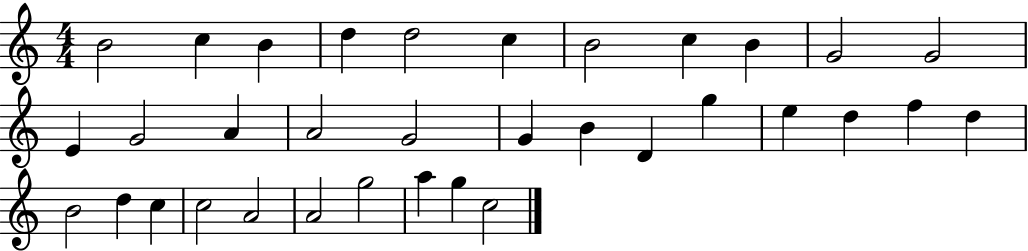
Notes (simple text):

B4/h C5/q B4/q D5/q D5/h C5/q B4/h C5/q B4/q G4/h G4/h E4/q G4/h A4/q A4/h G4/h G4/q B4/q D4/q G5/q E5/q D5/q F5/q D5/q B4/h D5/q C5/q C5/h A4/h A4/h G5/h A5/q G5/q C5/h